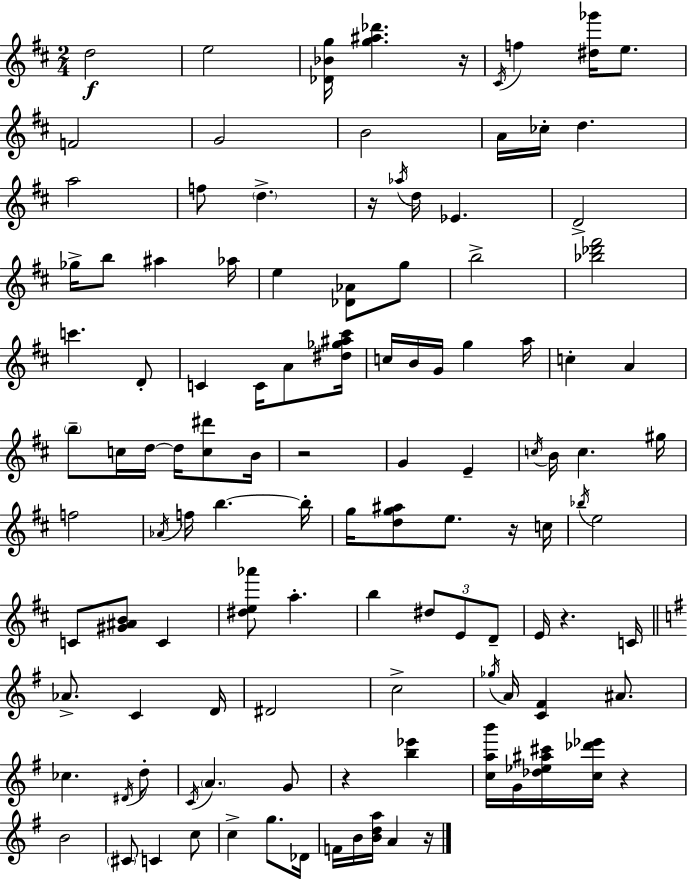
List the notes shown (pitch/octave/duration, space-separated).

D5/h E5/h [Db4,Bb4,G5]/s [G5,A#5,Db6]/q. R/s {C#4/s} F5/q [D#5,Gb6]/s E5/e. F4/h G4/h B4/h A4/s Cb5/s D5/q. A5/h F5/e D5/q. R/s {Ab5/s} D5/s Eb4/q. D4/h Gb5/s B5/e A#5/q Ab5/s E5/q [Db4,Ab4]/e G5/e B5/h [Bb5,Db6,F#6]/h C6/q. D4/e C4/q C4/s A4/e [D#5,Gb5,A#5,C#6]/s C5/s B4/s G4/s G5/q A5/s C5/q A4/q B5/e C5/s D5/s D5/s [C5,D#6]/e B4/s R/h G4/q E4/q {C5/s} B4/s C5/q. G#5/s F5/h {Ab4/s} F5/s B5/q. B5/s G5/s [D5,G5,A#5]/e E5/e. R/s C5/s {Bb5/s} E5/h C4/e [G#4,A#4,B4]/e C4/q [D#5,E5,Ab6]/e A5/q. B5/q 3(D#5/e E4/e D4/e) E4/s R/q. C4/s Ab4/e. C4/q D4/s D#4/h C5/h {Gb5/s} A4/s [C4,F#4]/q A#4/e. Cb5/q. {D#4/s} D5/e {C4/s} A4/q. G4/e R/q [B5,Eb6]/q [C5,A5,B6]/s G4/s [Db5,Eb5,A#5,C#6]/s [C5,Db6,Eb6]/s R/q B4/h C#4/e C4/q C5/e C5/q G5/e. Db4/s F4/s B4/s [B4,D5,A5]/s A4/q R/s